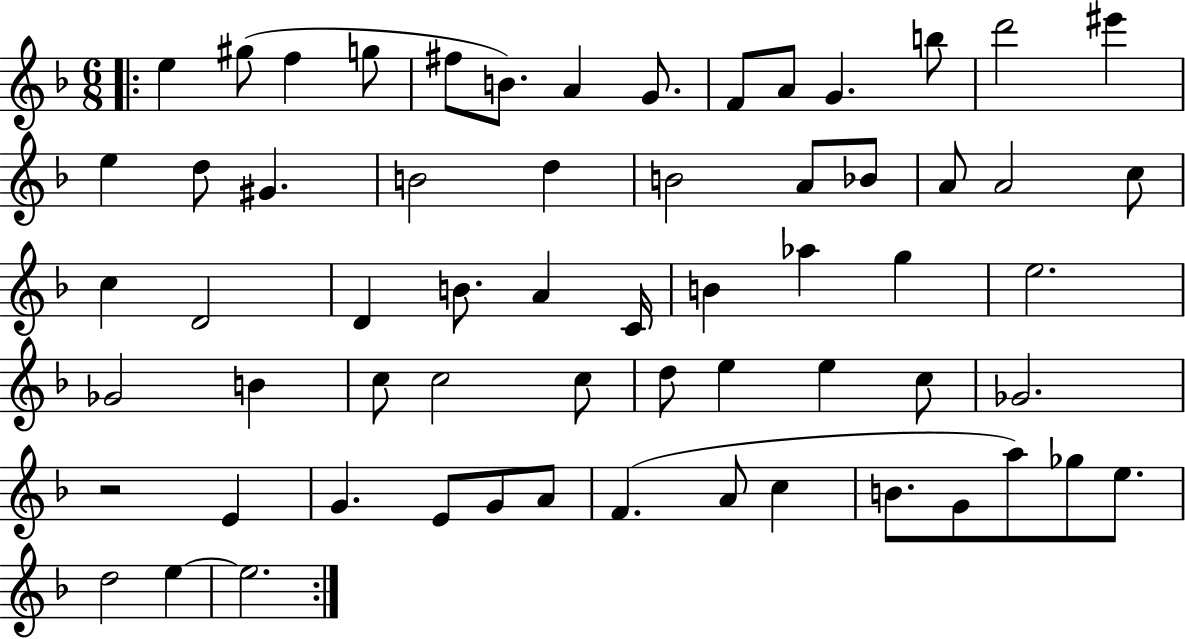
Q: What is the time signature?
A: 6/8